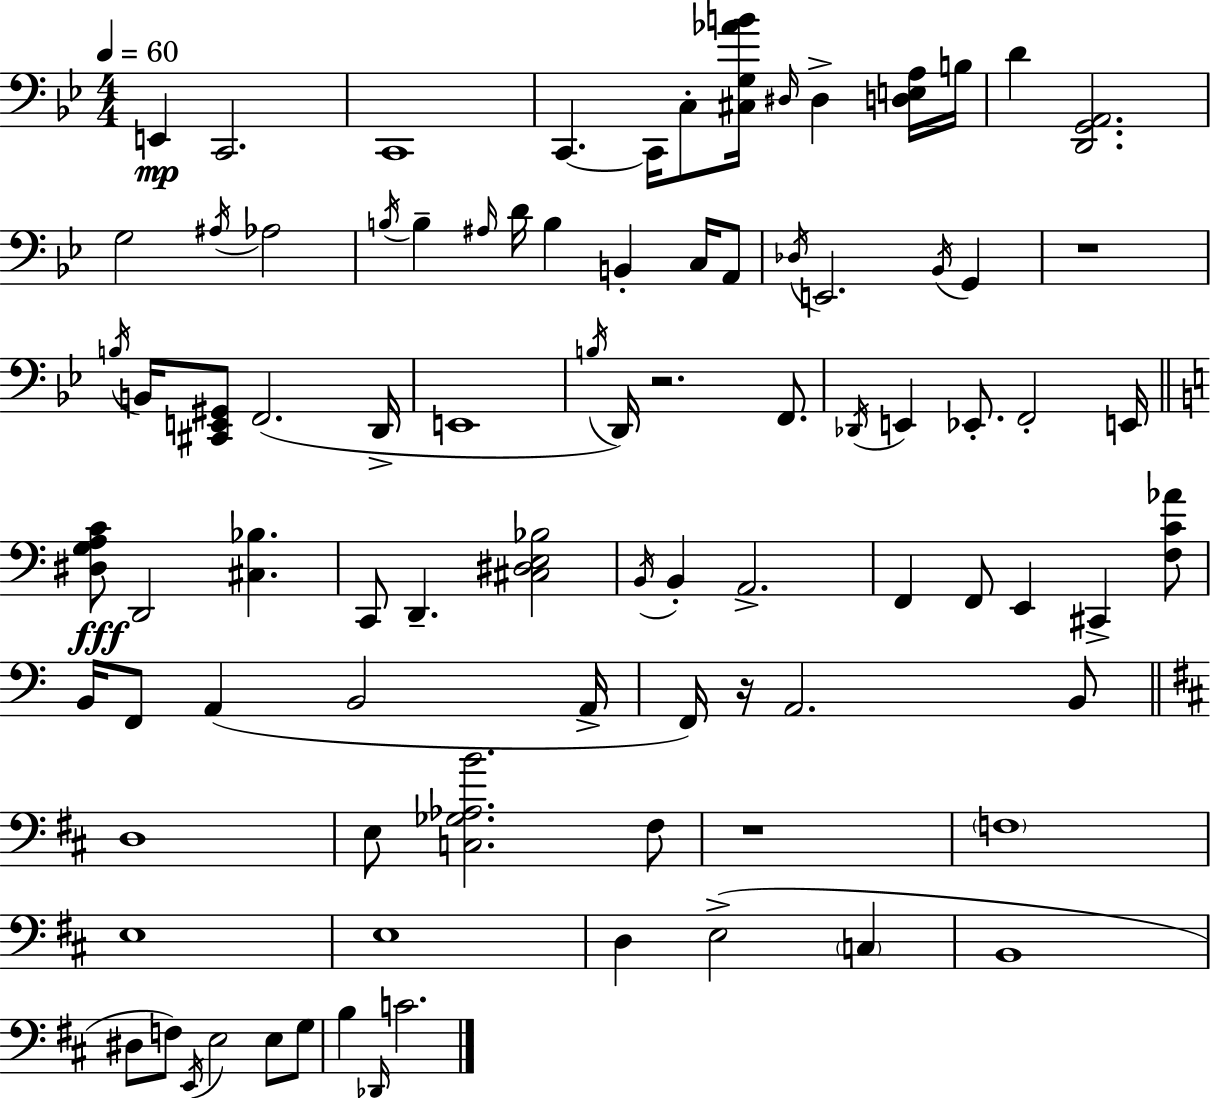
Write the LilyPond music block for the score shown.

{
  \clef bass
  \numericTimeSignature
  \time 4/4
  \key bes \major
  \tempo 4 = 60
  e,4\mp c,2. | c,1 | c,4.~ c,16 c8-. <cis g aes' b'>16 \grace { dis16 } dis4-> <d e a>16 b16 | d'4 <d, g, a,>2. | \break g2 \acciaccatura { ais16 } aes2 | \acciaccatura { b16 } b4-- \grace { ais16 } d'16 b4 b,4-. c16 a,8 | \acciaccatura { des16 } e,2. \acciaccatura { bes,16 } g,4 | r1 | \break \acciaccatura { b16 } b,16 <cis, e, gis,>8 f,2.( d,16-> | e,1 | \acciaccatura { b16 } d,16) r2. f,8. | \acciaccatura { des,16 } e,4 ees,8.-. f,2-. e,16 | \break \bar "||" \break \key c \major <dis g a c'>8\fff d,2 <cis bes>4. | c,8 d,4.-- <cis dis e bes>2 | \acciaccatura { b,16 } b,4-. a,2.-> | f,4 f,8 e,4 cis,4-> <f c' aes'>8 | \break b,16 f,8 a,4( b,2 a,16-> | f,16) r16 a,2. b,8 | \bar "||" \break \key d \major d1 | e8 <c ges aes b'>2. fis8 | r1 | \parenthesize f1 | \break e1 | e1 | d4 e2->( \parenthesize c4 | b,1 | \break dis8 f8) \acciaccatura { e,16 } e2 e8 g8 | b4 \grace { des,16 } c'2. | \bar "|."
}